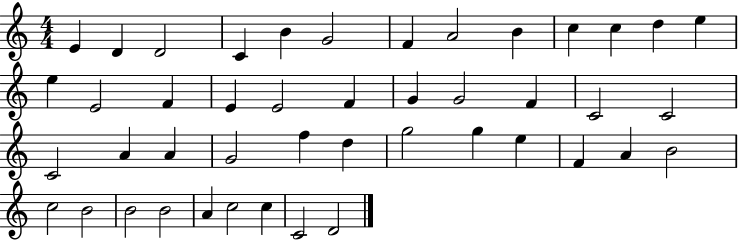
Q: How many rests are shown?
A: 0